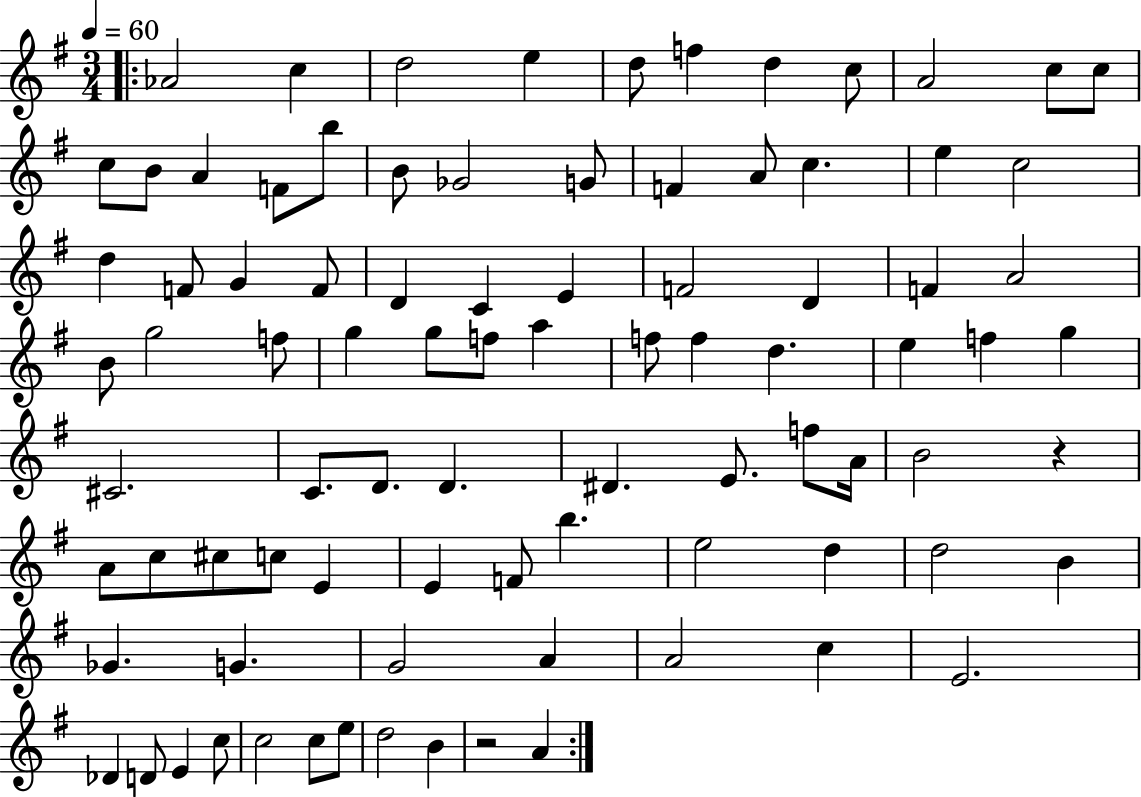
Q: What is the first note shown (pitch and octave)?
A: Ab4